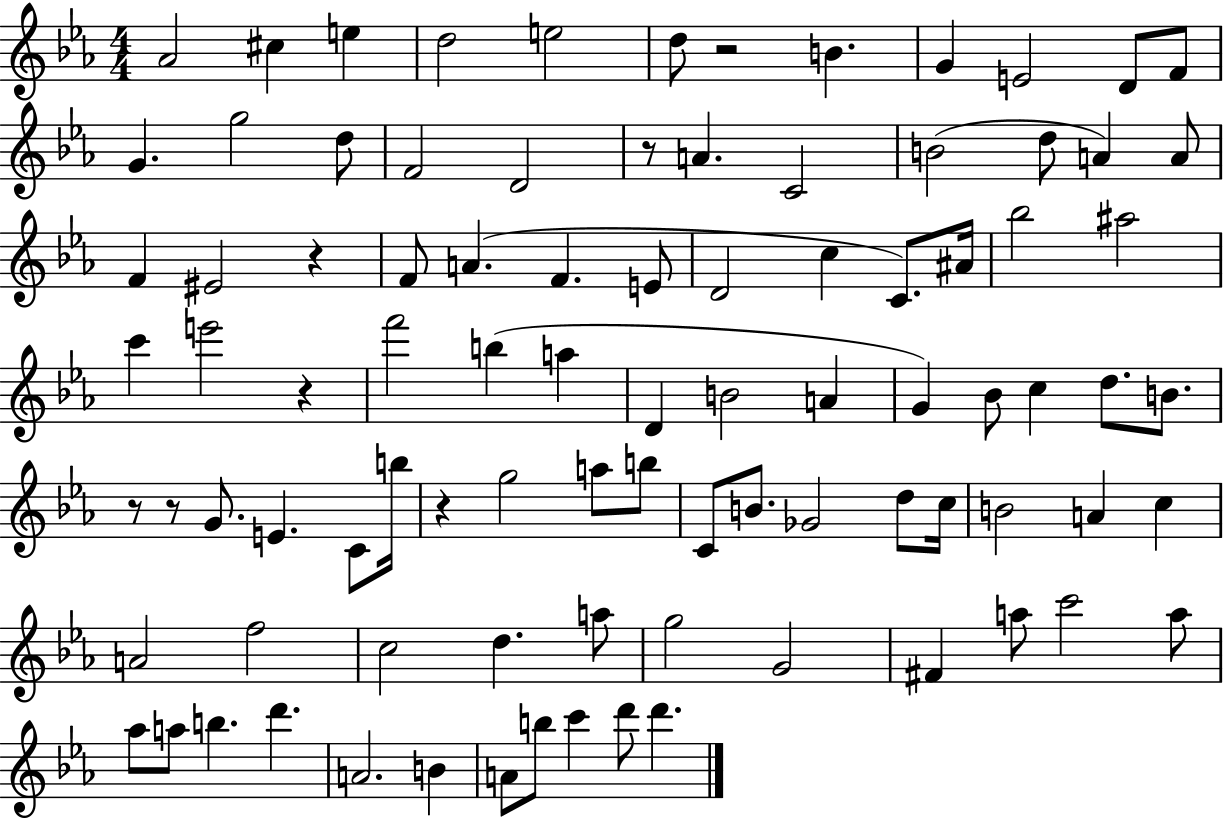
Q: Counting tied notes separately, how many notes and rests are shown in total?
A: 91